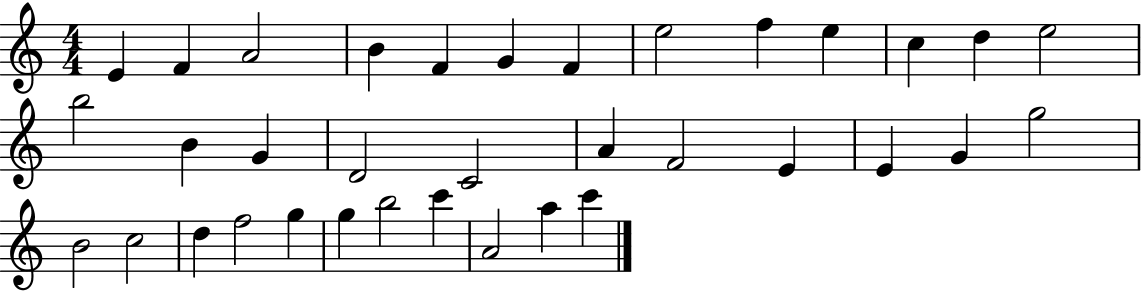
E4/q F4/q A4/h B4/q F4/q G4/q F4/q E5/h F5/q E5/q C5/q D5/q E5/h B5/h B4/q G4/q D4/h C4/h A4/q F4/h E4/q E4/q G4/q G5/h B4/h C5/h D5/q F5/h G5/q G5/q B5/h C6/q A4/h A5/q C6/q